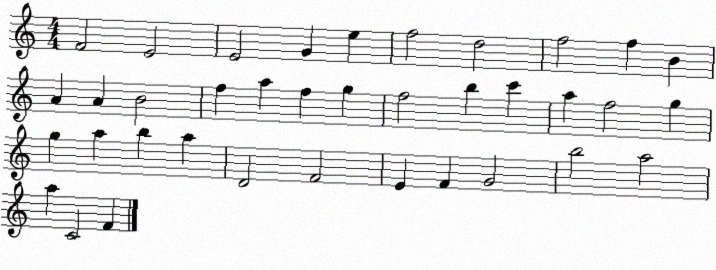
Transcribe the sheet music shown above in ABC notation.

X:1
T:
M:4/4
L:1/8
K:C
F4 E4 | E4 G2 e2 | f4 d4 | f4 f2 B2 |
A2 A2 B4 | f2 a2 f2 g2 | f4 b2 c'2 | a2 f4 g2 |
g2 a2 b2 a2 | D4 F4 | E2 F2 G4 | b4 a4 |
a2 C4 F2 |]